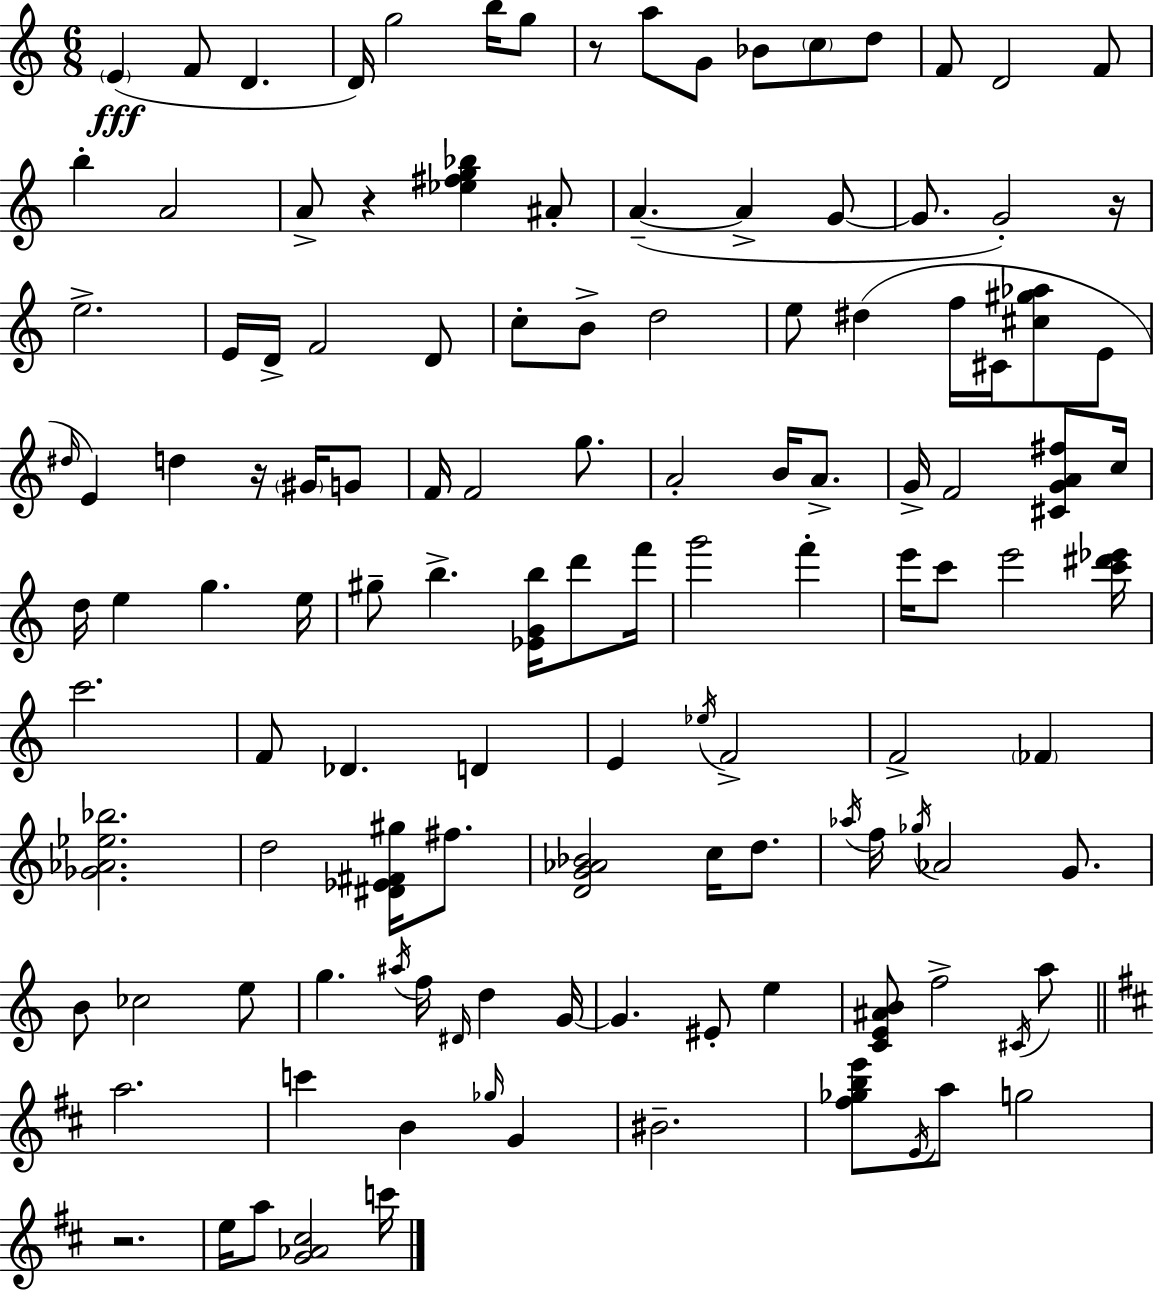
{
  \clef treble
  \numericTimeSignature
  \time 6/8
  \key a \minor
  \parenthesize e'4(\fff f'8 d'4. | d'16) g''2 b''16 g''8 | r8 a''8 g'8 bes'8 \parenthesize c''8 d''8 | f'8 d'2 f'8 | \break b''4-. a'2 | a'8-> r4 <ees'' fis'' g'' bes''>4 ais'8-. | a'4.--~( a'4-> g'8~ | g'8. g'2-.) r16 | \break e''2.-> | e'16 d'16-> f'2 d'8 | c''8-. b'8-> d''2 | e''8 dis''4( f''16 cis'16 <cis'' gis'' aes''>8 e'8 | \break \grace { dis''16 }) e'4 d''4 r16 \parenthesize gis'16 g'8 | f'16 f'2 g''8. | a'2-. b'16 a'8.-> | g'16-> f'2 <cis' g' a' fis''>8 c''16 | \break d''16 e''4 g''4. e''16 | gis''8-- b''4.-> <ees' g' b''>16 d'''8 f'''16 | g'''2 f'''4-. | e'''16 c'''8 e'''2 <c''' dis''' ees'''>16 | \break c'''2. | f'8 des'4. d'4 | e'4 \acciaccatura { ees''16 } f'2-> | f'2-> \parenthesize fes'4 | \break <ges' aes' ees'' bes''>2. | d''2 <dis' ees' fis' gis''>16 fis''8. | <d' g' aes' bes'>2 c''16 d''8. | \acciaccatura { aes''16 } f''16 \acciaccatura { ges''16 } aes'2 g'8. | \break b'8 ces''2 e''8 | g''4. \acciaccatura { ais''16 } f''16 \grace { dis'16 } d''4 g'16~ | g'4. eis'8-. e''4 | <c' e' ais' b'>8 f''2-> \acciaccatura { cis'16 } a''8 | \break \bar "||" \break \key d \major a''2. | c'''4 b'4 \grace { ges''16 } g'4 | bis'2.-- | <fis'' ges'' b'' e'''>8 \acciaccatura { e'16 } a''8 g''2 | \break r2. | e''16 a''8 <g' aes' cis''>2 c'''16 | \bar "|."
}